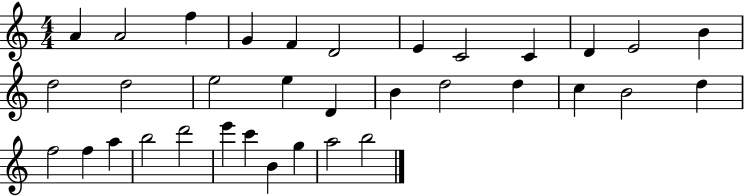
A4/q A4/h F5/q G4/q F4/q D4/h E4/q C4/h C4/q D4/q E4/h B4/q D5/h D5/h E5/h E5/q D4/q B4/q D5/h D5/q C5/q B4/h D5/q F5/h F5/q A5/q B5/h D6/h E6/q C6/q B4/q G5/q A5/h B5/h